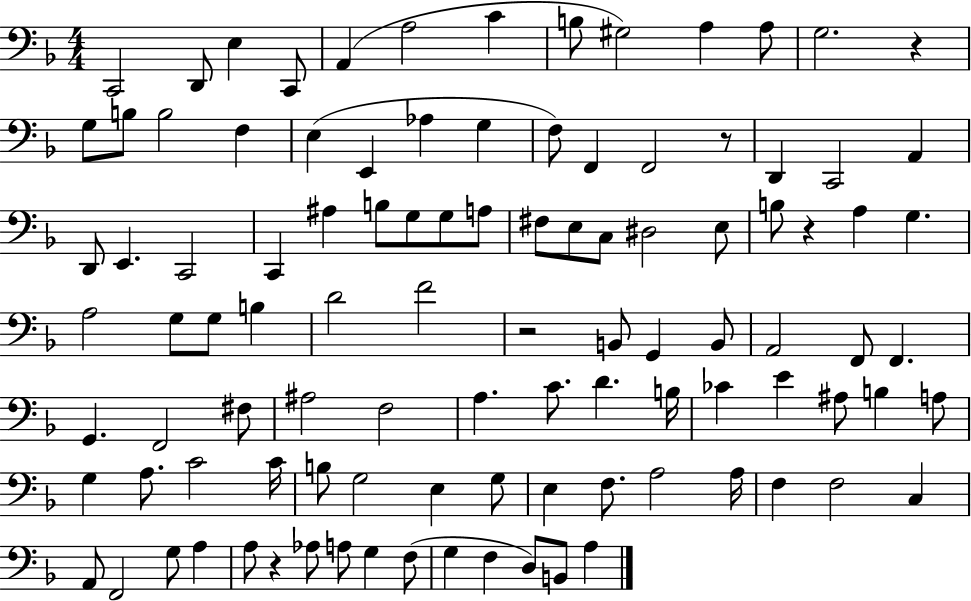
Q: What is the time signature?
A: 4/4